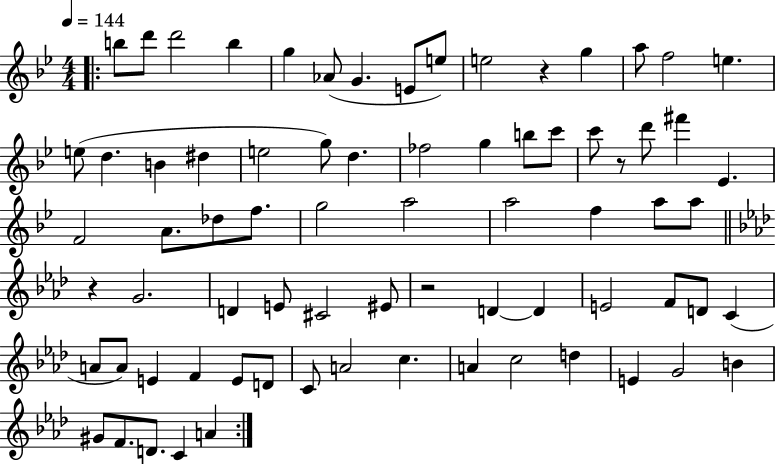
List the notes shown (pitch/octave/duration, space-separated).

B5/e D6/e D6/h B5/q G5/q Ab4/e G4/q. E4/e E5/e E5/h R/q G5/q A5/e F5/h E5/q. E5/e D5/q. B4/q D#5/q E5/h G5/e D5/q. Fb5/h G5/q B5/e C6/e C6/e R/e D6/e F#6/q Eb4/q. F4/h A4/e. Db5/e F5/e. G5/h A5/h A5/h F5/q A5/e A5/e R/q G4/h. D4/q E4/e C#4/h E#4/e R/h D4/q D4/q E4/h F4/e D4/e C4/q A4/e A4/e E4/q F4/q E4/e D4/e C4/e A4/h C5/q. A4/q C5/h D5/q E4/q G4/h B4/q G#4/e F4/e. D4/e. C4/q A4/q